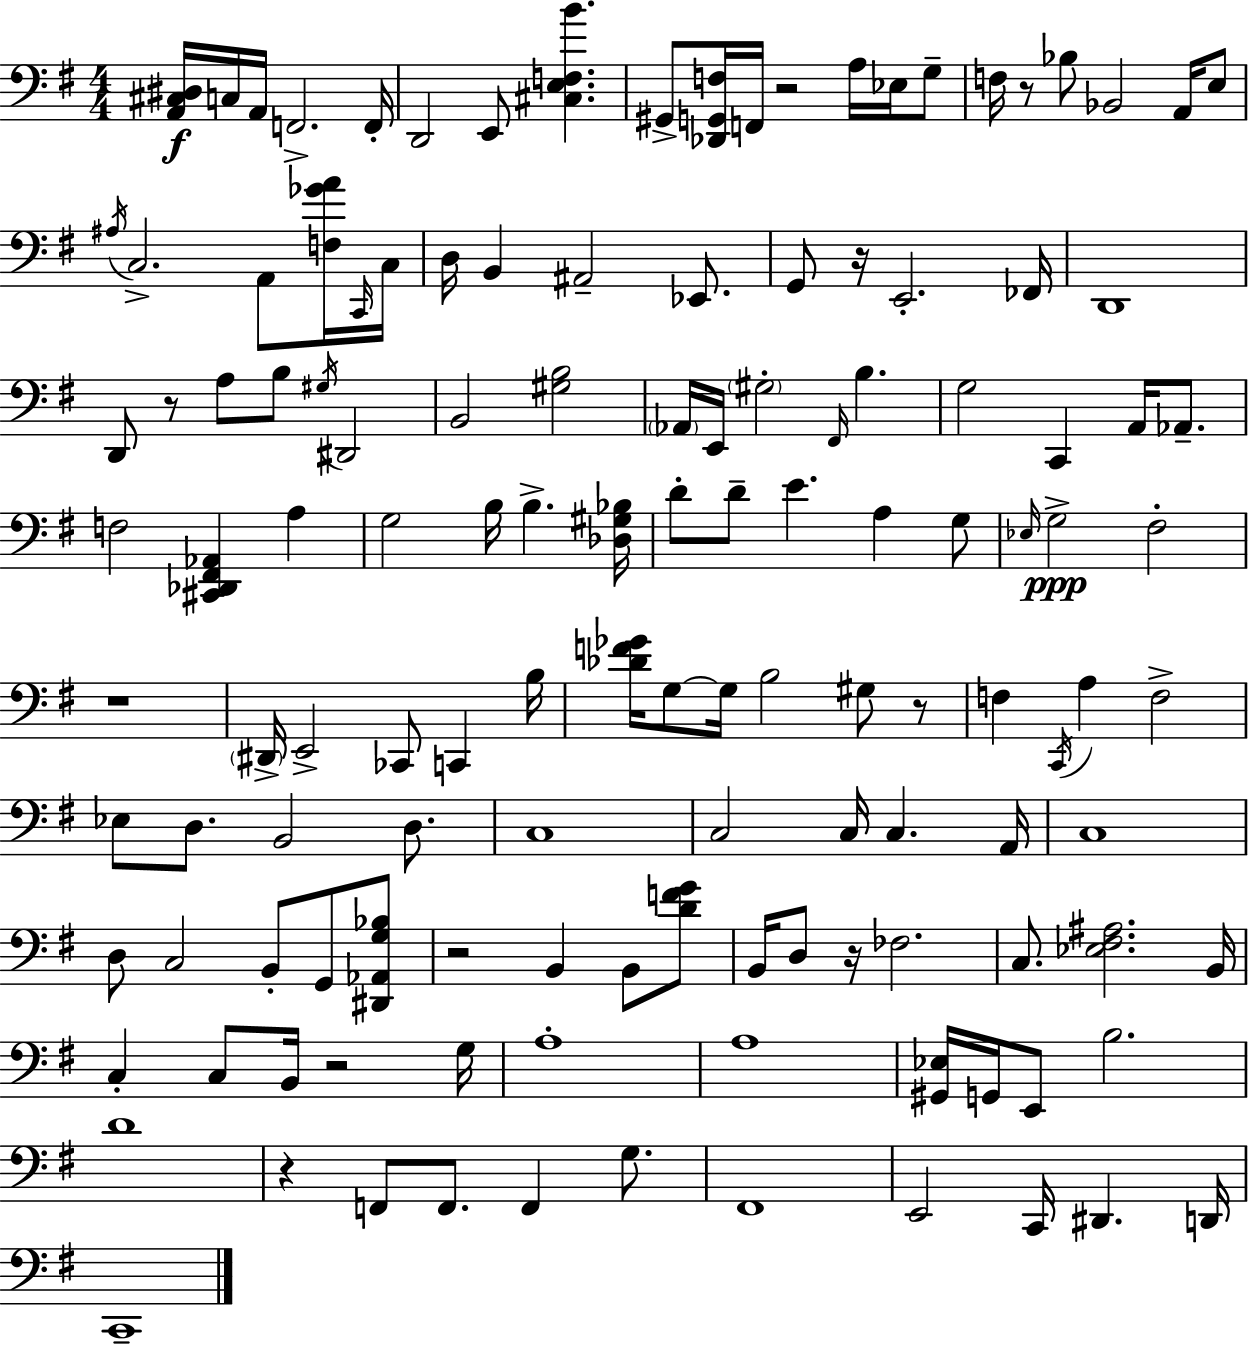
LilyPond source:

{
  \clef bass
  \numericTimeSignature
  \time 4/4
  \key e \minor
  <a, cis dis>16\f c16 a,16 f,2.-> f,16-. | d,2 e,8 <cis e f b'>4. | gis,8-> <des, g, f>16 f,16 r2 a16 ees16 g8-- | f16 r8 bes8 bes,2 a,16 e8 | \break \acciaccatura { ais16 } c2.-> a,8 <f ges' a'>16 \grace { c,16 } c16 | d16 b,4 ais,2-- ees,8. | g,8 r16 e,2.-. fes,16 | d,1 | \break d,8 r8 a8 b8 \acciaccatura { gis16 } dis,2 | b,2 <gis b>2 | \parenthesize aes,16 e,16 \parenthesize gis2-. \grace { fis,16 } b4. | g2 c,4 a,16 aes,8.-- | \break f2 <cis, des, fis, aes,>4 a4 | g2 b16 b4.-> <des gis bes>16 | d'8-. d'8-- e'4. a4 g8 | \grace { ees16 } g2->\ppp fis2-. | \break r1 | \parenthesize dis,16-> e,2-> ces,8 c,4 b16 | <des' f' ges'>16 g8~ g16 b2 gis8 r8 | f4 \acciaccatura { c,16 } a4 f2-> | \break ees8 d8. b,2 d8. | c1 | c2 c16 c4. a,16 | c1 | \break d8 c2 b,8-. g,8 <dis, aes, g bes>8 | r2 b,4 b,8 <d' f' g'>8 | b,16 d8 r16 fes2. | c8. <ees fis ais>2. b,16 | \break c4-. c8 b,16 r2 g16 | a1-. | a1 | <gis, ees>16 g,16 e,8 b2. | \break d'1 | r4 f,8 f,8. f,4 g8. | fis,1 | e,2 c,16 dis,4. d,16 | \break c,1-- | \bar "|."
}